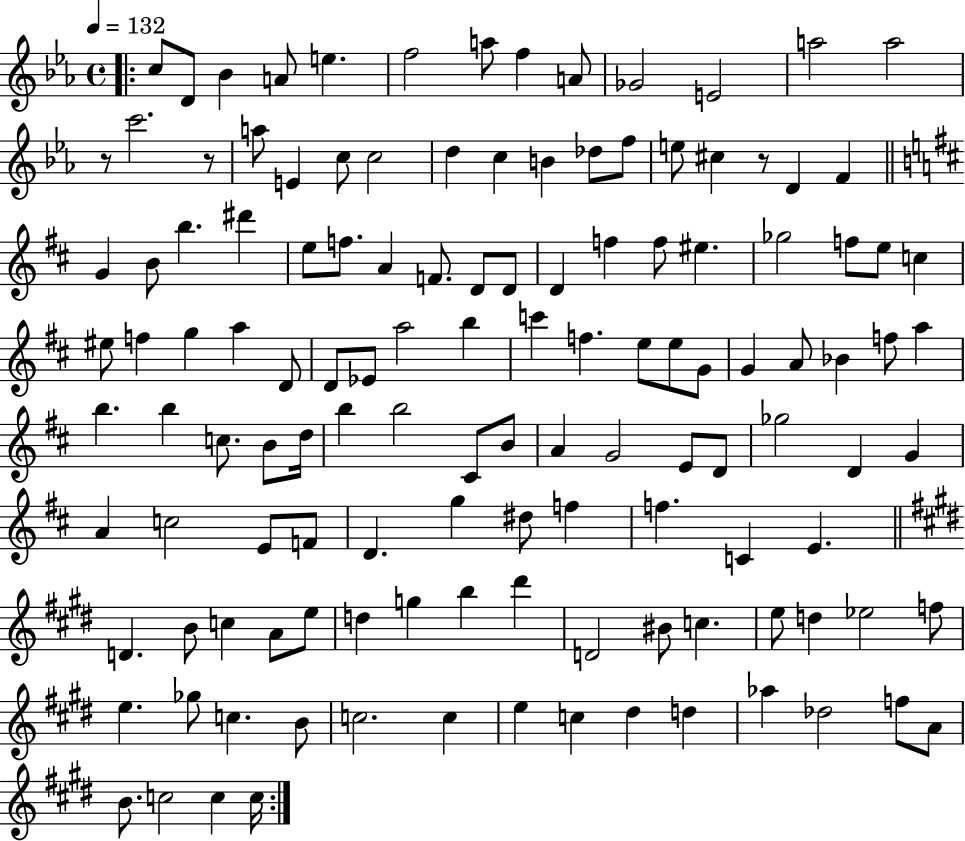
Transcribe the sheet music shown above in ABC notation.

X:1
T:
M:C
L:1/8
Q:1/4=132
K:Eb
|: c D B2 =A =e3 | f4 =a f2 =A | _G4 =E4 | =a4 =a4 |
z c'6 z | =a =E2 c c4 | d2 c2 =B2 _d f | =e ^c2 z D2 F2 ||
K:D
G2 B b3 ^d'2 | e =f3/2 A2 =F3/2 D D | D2 =f2 =f ^e3 | _g4 =f e =c2 |
^e =f2 g2 a2 D | D _E a4 b2 | =c'2 =f3 e e G | G2 A _B2 =f a2 |
b3 b2 =c3/2 B d/2 | b2 b4 C B | A2 G4 E D | _g4 D2 =G2 |
A2 =c4 E =F | D3 g2 ^d =f2 | =f3 =C2 E3 ||
K:E
=D3 B =c2 A e | =d2 =g2 b2 ^d'2 | =D4 ^B =c3 | e =d2 _e4 =f |
e3 _g =c3 B | =c6 =c2 | e2 =c2 d2 =d2 | _a2 _d4 =f =A |
B3/2 =c4 =c2 =c/2 :|